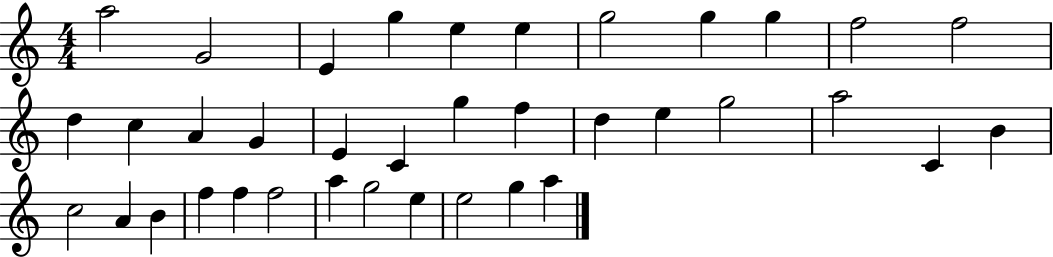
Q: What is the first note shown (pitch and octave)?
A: A5